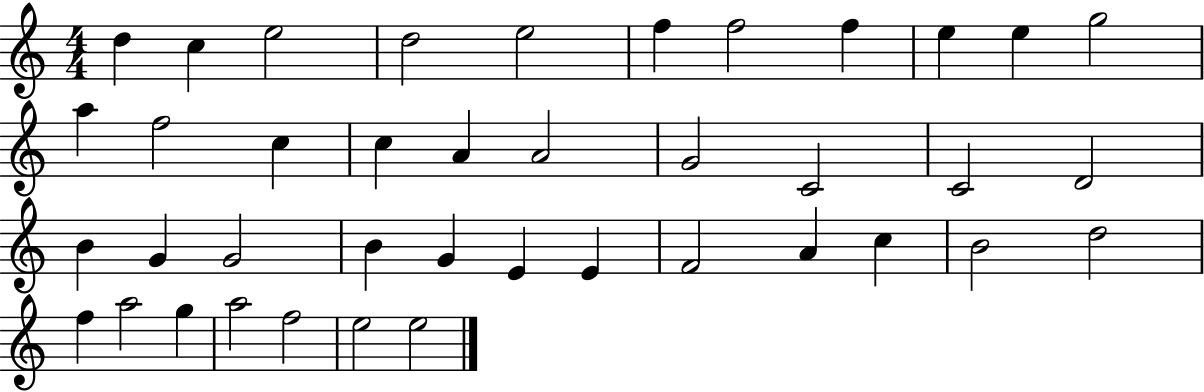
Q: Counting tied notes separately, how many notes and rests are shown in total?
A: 40